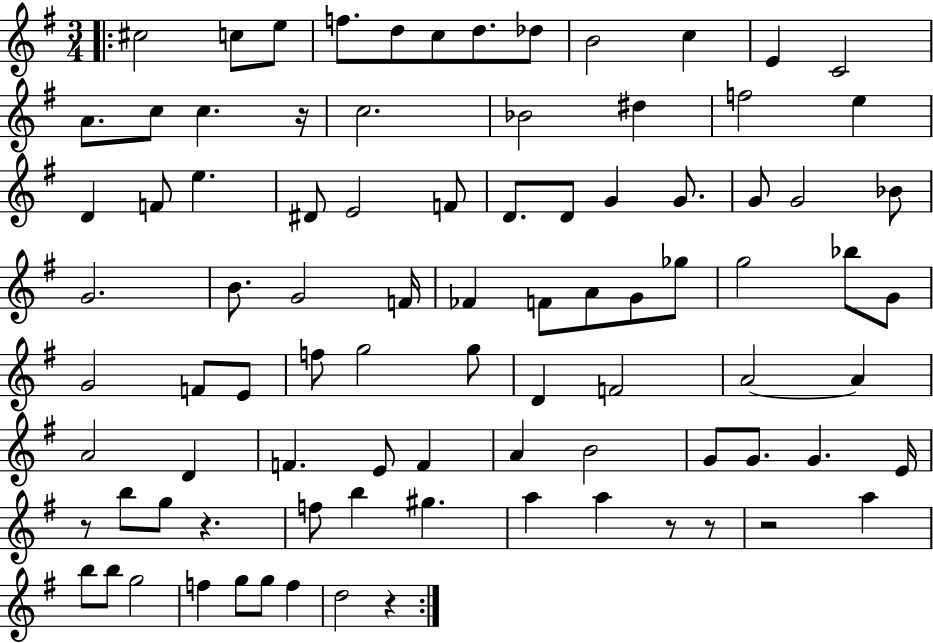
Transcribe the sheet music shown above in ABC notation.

X:1
T:
M:3/4
L:1/8
K:G
|: ^c4 =c e | =f3/2 d c d3/2 _d | B4 c2 | E2 C4 |
A3/2 c c3 z/2 | c6 | _B4 ^d2 | =f4 e2 |
D2 =F e3 | ^D E4 =F | D3/2 D G2 G3/2 | G G4 _B |
G6 | B3/2 G4 =F/2 | _F2 =F A G _g | g4 _b G |
G4 =F E | =f g4 g | D2 =F4 | A4- A2 |
A4 D2 | =F3 E =F2 | A2 B4 | G G3/2 G3 E/2 |
z b g z3 | =f b2 ^g3 | a2 a2 z z | z4 a2 |
b b g4 | =f2 g g =f2 | d4 z2 :|